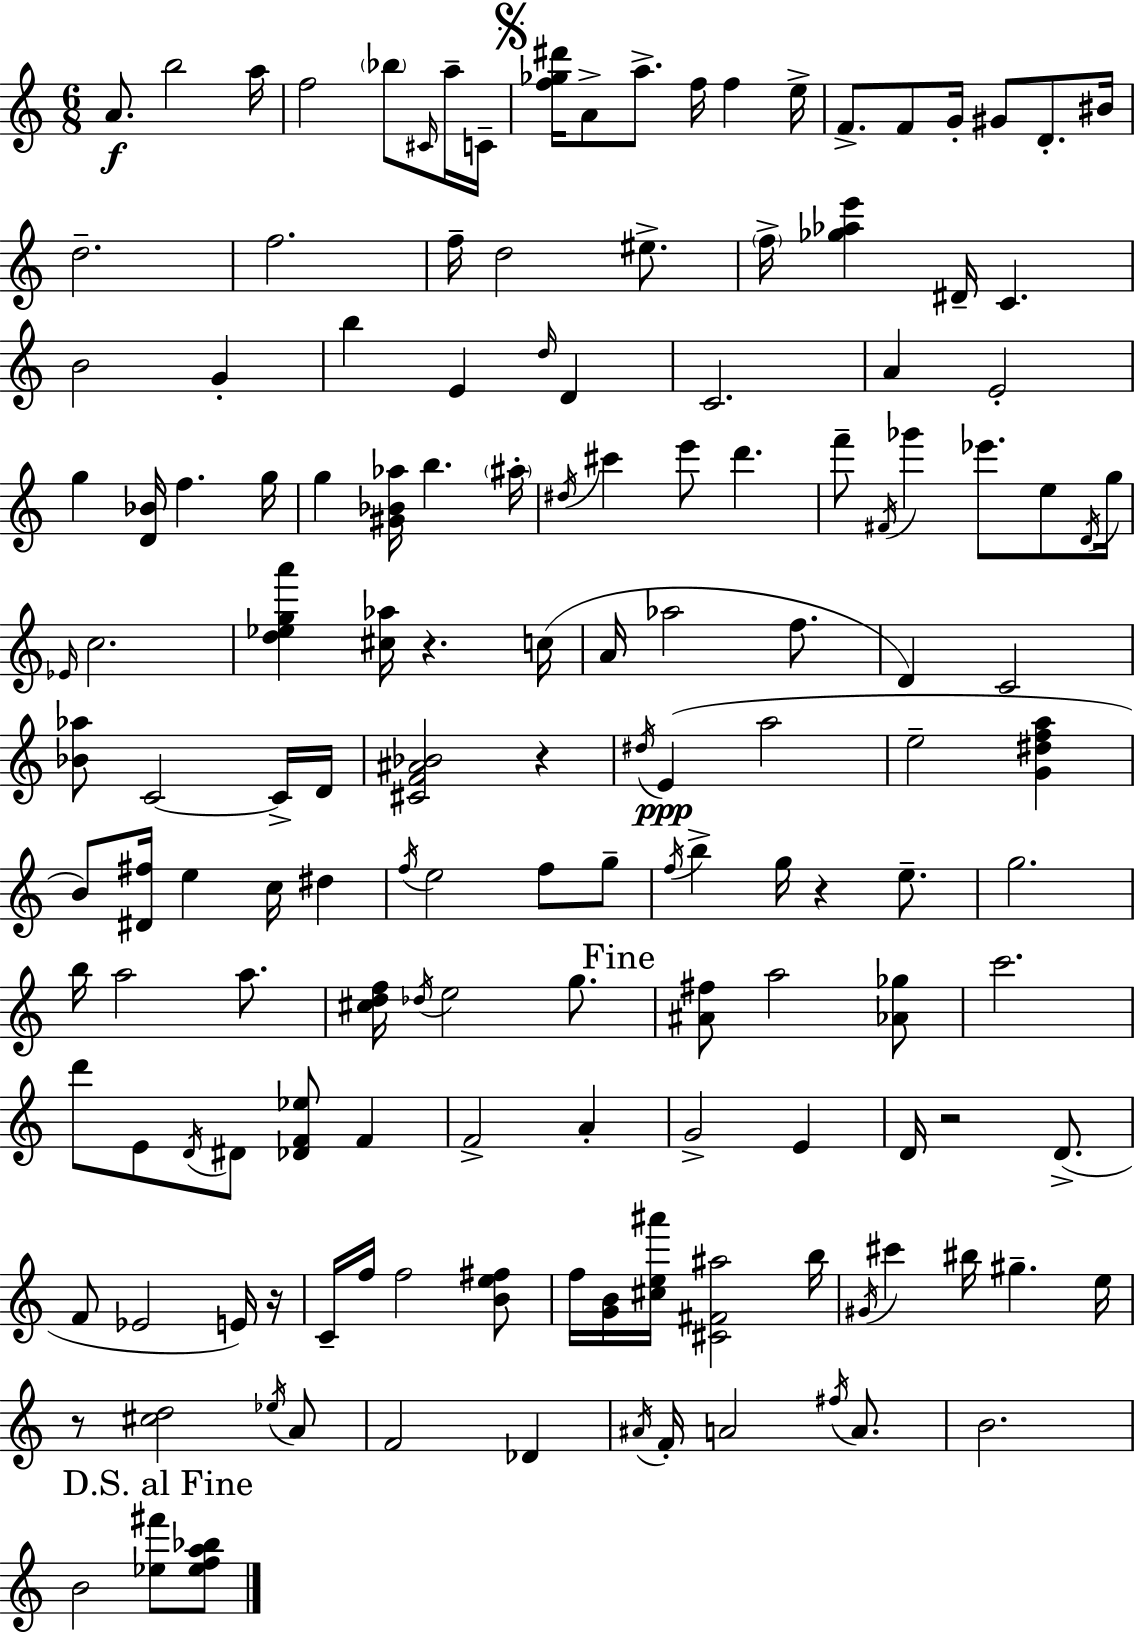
A4/e. B5/h A5/s F5/h Bb5/e {C#4/s} A5/s C4/s [F5,Gb5,D#6]/s A4/e A5/e. F5/s F5/q E5/s F4/e. F4/e G4/s G#4/e D4/e. B#4/s D5/h. F5/h. F5/s D5/h E#5/e. F5/s [Gb5,Ab5,E6]/q D#4/s C4/q. B4/h G4/q B5/q E4/q {D5/s} D4/q C4/h. A4/q E4/h G5/q [D4,Bb4]/s F5/q. G5/s G5/q [G#4,Bb4,Ab5]/s B5/q. A#5/s {D#5/s} C#6/q E6/e D6/q. F6/e {F#4/s} Gb6/q Eb6/e. E5/e {D4/s} G5/s {Eb4/s} C5/h. [D5,Eb5,G5,A6]/q [C#5,Ab5]/s R/q. C5/s A4/s Ab5/h F5/e. D4/q C4/h [Bb4,Ab5]/e C4/h C4/s D4/s [C#4,F4,A#4,Bb4]/h R/q {D#5/s} E4/q A5/h E5/h [G4,D#5,F5,A5]/q B4/e [D#4,F#5]/s E5/q C5/s D#5/q {F5/s} E5/h F5/e G5/e {F5/s} B5/q G5/s R/q E5/e. G5/h. B5/s A5/h A5/e. [C#5,D5,F5]/s {Db5/s} E5/h G5/e. [A#4,F#5]/e A5/h [Ab4,Gb5]/e C6/h. D6/e E4/e {D4/s} D#4/e [Db4,F4,Eb5]/e F4/q F4/h A4/q G4/h E4/q D4/s R/h D4/e. F4/e Eb4/h E4/s R/s C4/s F5/s F5/h [B4,E5,F#5]/e F5/s [G4,B4]/s [C#5,E5,A#6]/s [C#4,F#4,A#5]/h B5/s {G#4/s} C#6/q B#5/s G#5/q. E5/s R/e [C#5,D5]/h {Eb5/s} A4/e F4/h Db4/q {A#4/s} F4/s A4/h {F#5/s} A4/e. B4/h. B4/h [Eb5,F#6]/e [Eb5,F5,A5,Bb5]/e